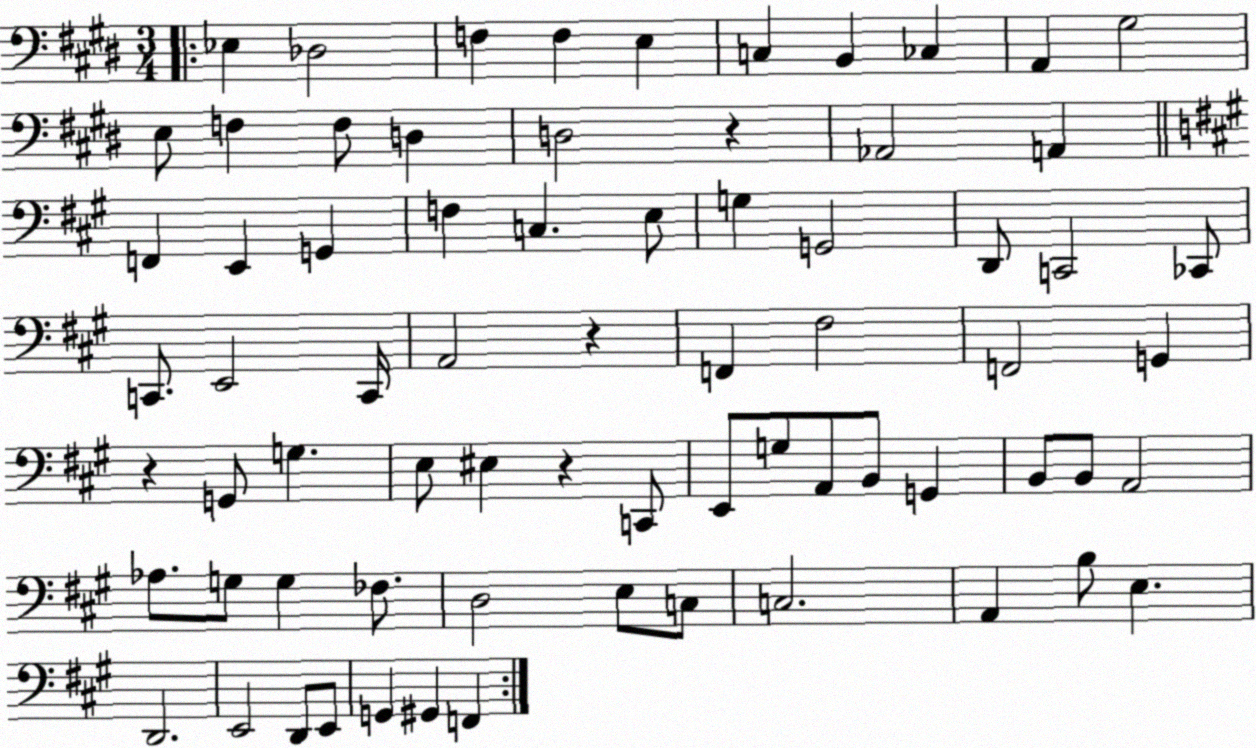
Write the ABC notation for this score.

X:1
T:
M:3/4
L:1/8
K:E clef=bass
|: _E,2 _D,4 | =F,2 =F,2 E,2 | =C,2 B,,2 _C,2 | A,,2 G,4 |
E, =F,2 =F, =D,2 | =D,4 z2 | _A,,4 =A,,2 ||
K:A clef=bass
=F,,2 E,,2 =G,,2 | =F,2 =C,3 E, | =G,2 =G,,4 | D,, =C,,4 _C,, |
=C,,3/2 E,,4 =C,,/2 | A,,4 z2 | =F,,2 ^F,4 | =F,,4 =G,,2 |
z2 =G,, =G,3 | E, ^E,2 z2 =C,, | E,, =G, A,, B,, =G,,2 | B,, B,, A,,4 |
_A,3/2 =G, =G,2 _F,3/2 | D,4 E, =C, | =C,6 | A,,2 B, E,3 |
D,,6 | E,,4 D,, E,, | =G,,2 ^G,,2 =F,,2 :|